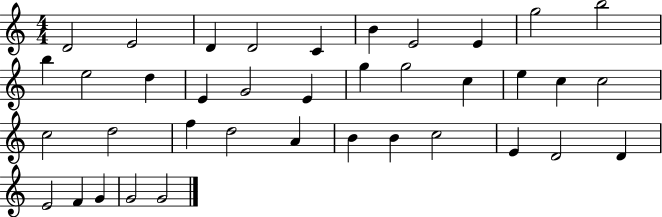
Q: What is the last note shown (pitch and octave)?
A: G4